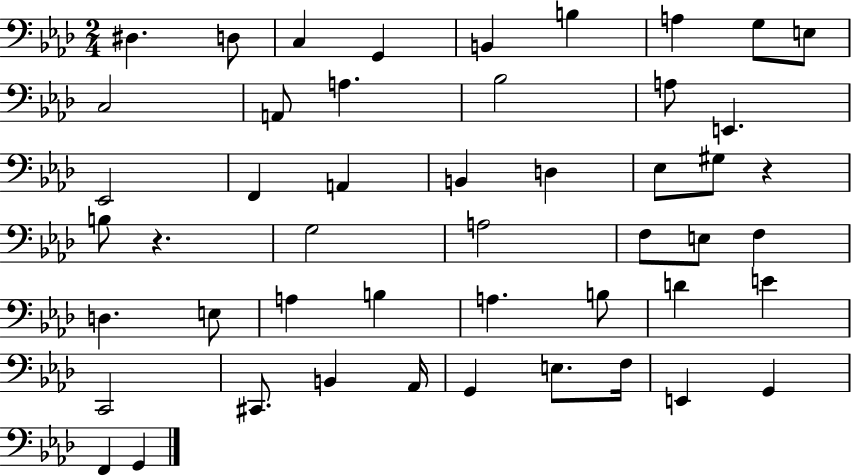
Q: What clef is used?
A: bass